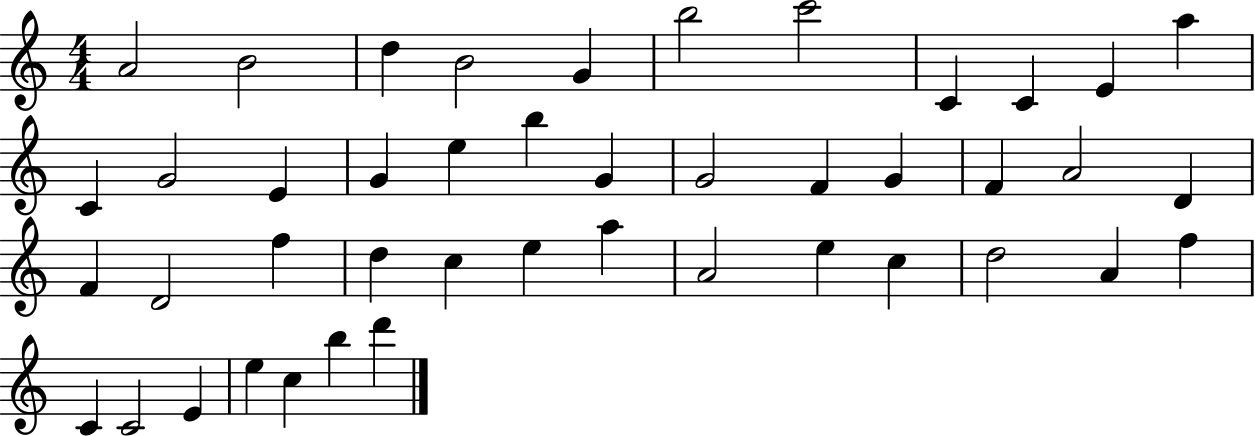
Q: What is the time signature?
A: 4/4